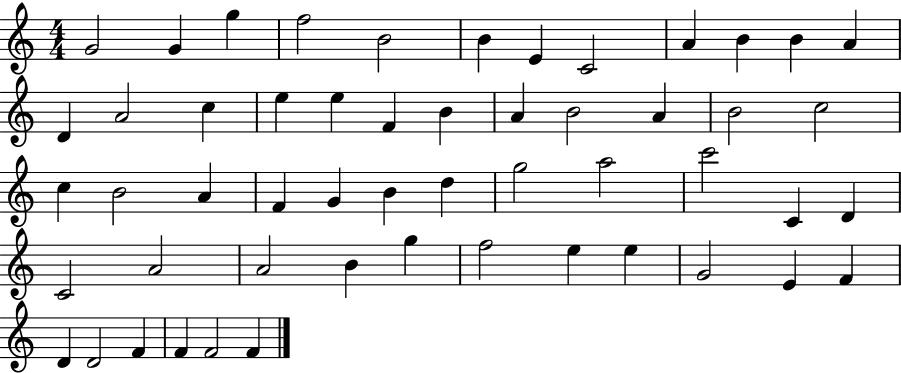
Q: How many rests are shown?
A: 0